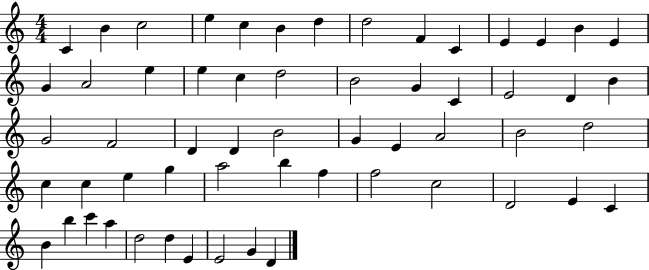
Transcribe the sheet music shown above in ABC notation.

X:1
T:
M:4/4
L:1/8
K:C
C2 B2 c4 | e2 c2 B2 d2 | d4 F2 C2 | E2 E2 B2 E2 |
G2 A4 e2 | e2 c2 d4 | B4 G2 C2 | E4 D2 B2 |
G4 F4 | D2 D2 B4 | G2 E2 A4 | B4 d4 |
c2 c2 e2 g2 | a4 b2 f2 | f4 c4 | D4 E2 C2 |
B2 b2 c'2 a2 | d4 d2 E2 | E4 G2 D2 |]